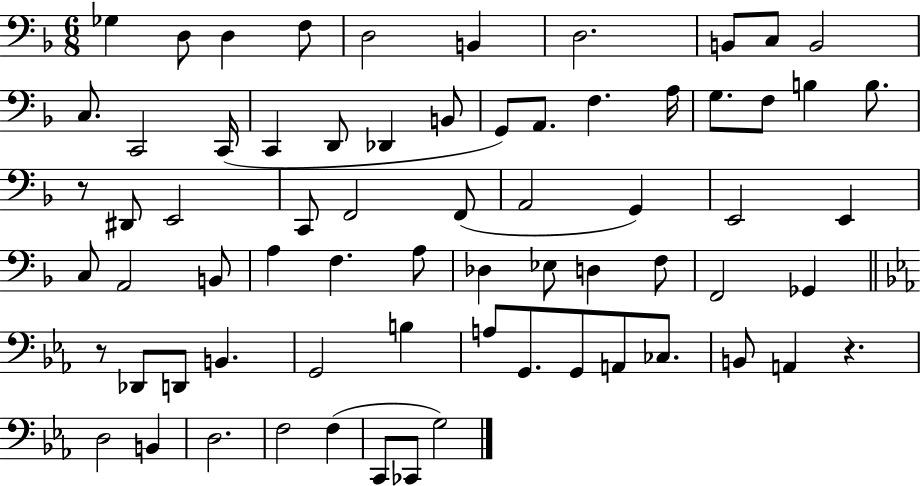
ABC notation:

X:1
T:
M:6/8
L:1/8
K:F clef=bass
_G,2 D, D,2 F, | D,4 =B,,2 | D,6 | =B,, C, =B,,4 |
C,3/2 C,,4 (C,,/2 | C,,2 D,, _D,,2 =B,, | G,,) A,,3/2 F,3 A,/2 | G,3/2 F, =B,2 =B,3/2 |
z ^D,, E,,4 | C,, F,,4 (F,, | A,,4 G,,2) | E,,4 E,,2 |
C, A,,4 =B,, | A,2 F,3 A, | _D,2 _E, =D,2 F, | F,,4 _G,,2 ||
K:Eb clef=bass
z _D,, =D,, =B,,3 | G,,4 =B,2 | =A, G,,3/2 G,, =A,, _C,3/2 | =B,, =A,,2 z3 |
D,4 =B,,2 | D,6 | F,4 (F,2 | C,, _C,, G,4) |]